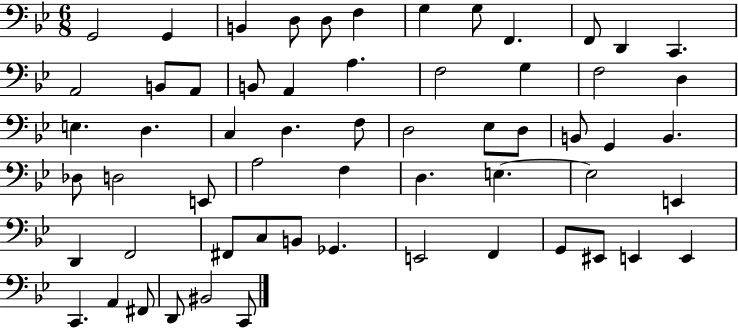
{
  \clef bass
  \numericTimeSignature
  \time 6/8
  \key bes \major
  g,2 g,4 | b,4 d8 d8 f4 | g4 g8 f,4. | f,8 d,4 c,4. | \break a,2 b,8 a,8 | b,8 a,4 a4. | f2 g4 | f2 d4 | \break e4. d4. | c4 d4. f8 | d2 ees8 d8 | b,8 g,4 b,4. | \break des8 d2 e,8 | a2 f4 | d4. e4.~ | e2 e,4 | \break d,4 f,2 | fis,8 c8 b,8 ges,4. | e,2 f,4 | g,8 eis,8 e,4 e,4 | \break c,4. a,4 fis,8 | d,8 bis,2 c,8 | \bar "|."
}